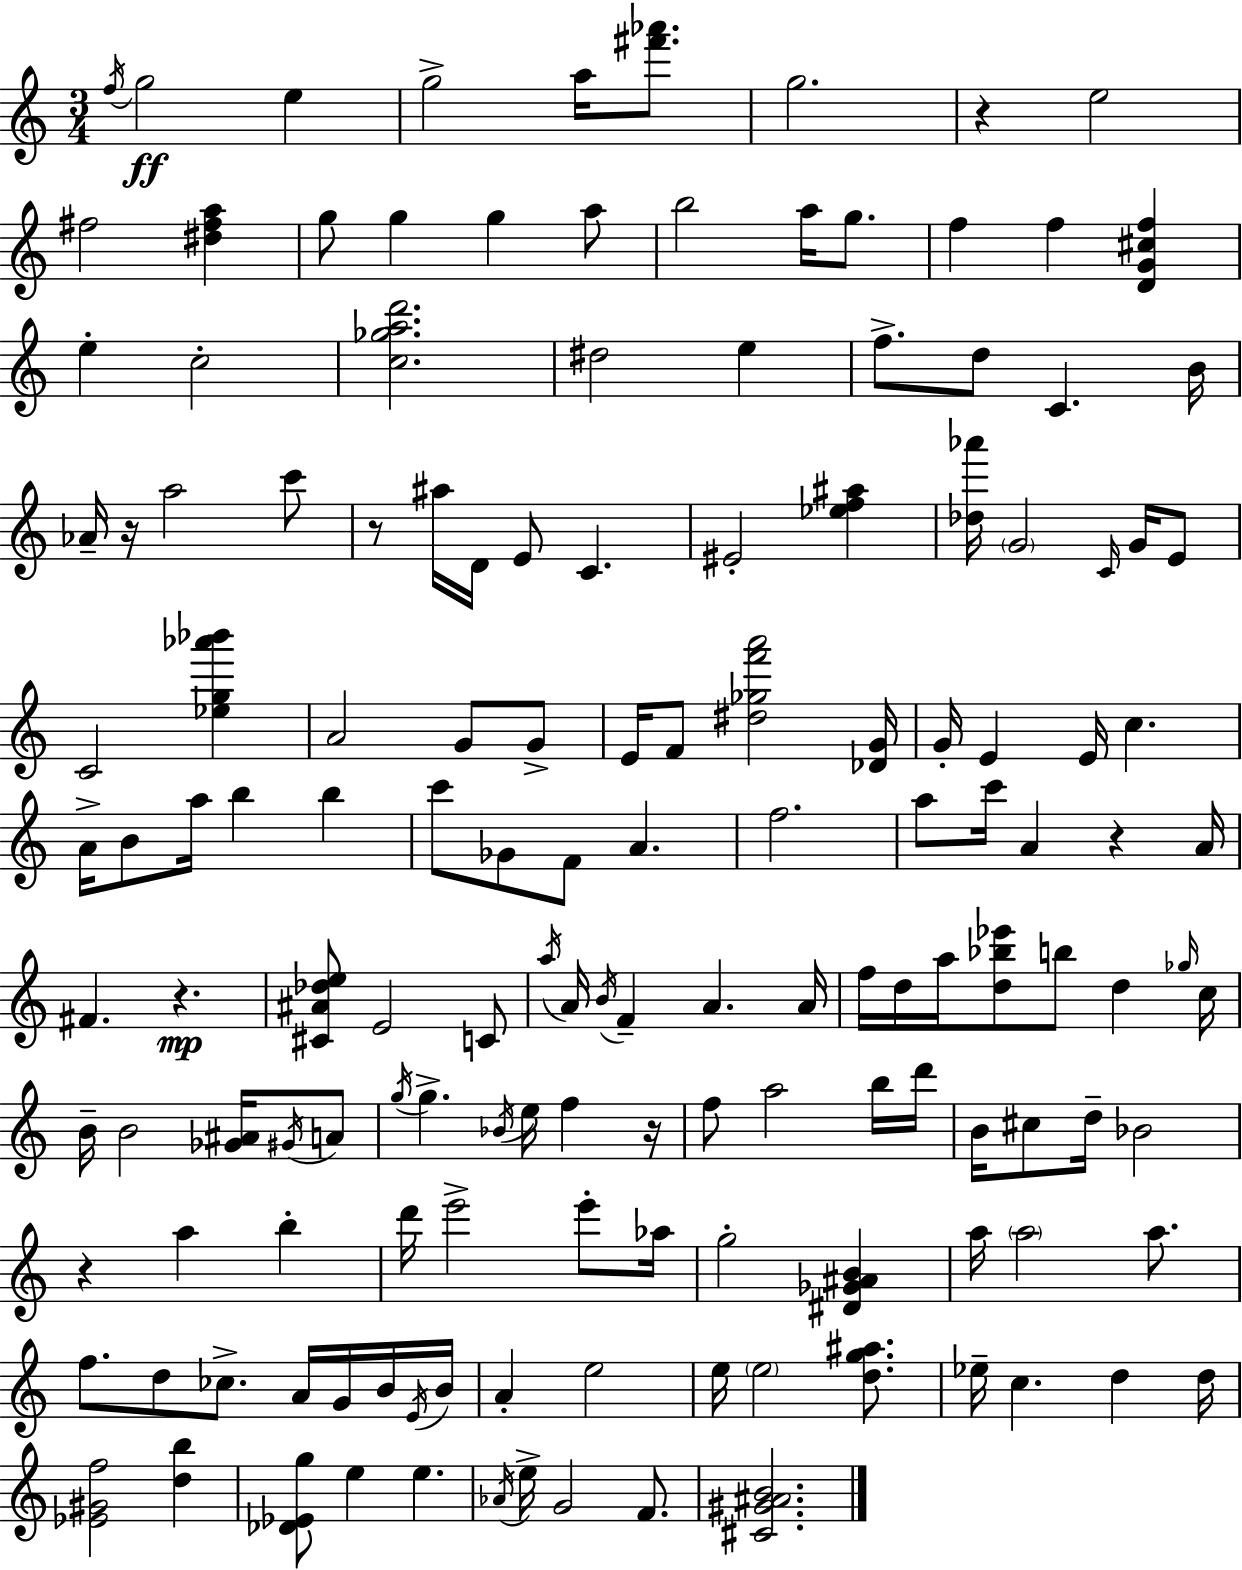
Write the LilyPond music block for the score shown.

{
  \clef treble
  \numericTimeSignature
  \time 3/4
  \key a \minor
  \acciaccatura { f''16 }\ff g''2 e''4 | g''2-> a''16 <fis''' aes'''>8. | g''2. | r4 e''2 | \break fis''2 <dis'' fis'' a''>4 | g''8 g''4 g''4 a''8 | b''2 a''16 g''8. | f''4 f''4 <d' g' cis'' f''>4 | \break e''4-. c''2-. | <c'' ges'' a'' d'''>2. | dis''2 e''4 | f''8.-> d''8 c'4. b'16 | \break aes'16-- r16 a''2 c'''8 | r8 ais''16 d'16 e'8 c'4. | eis'2-. <ees'' f'' ais''>4 | <des'' aes'''>16 \parenthesize g'2 \grace { c'16 } g'16 e'8 | \break c'2 <ees'' g'' aes''' bes'''>4 | a'2 g'8 g'8-> | e'16 f'8 <dis'' ges'' f''' a'''>2 <des' g'>16 | g'16-. e'4 e'16 c''4. | \break a'16-> b'8 a''16 b''4 b''4 | c'''8 ges'8 f'8 a'4. | f''2. | a''8 c'''16 a'4 r4 a'16 | \break fis'4. r4.\mp | <cis' ais' des'' e''>8 e'2 c'8 | \acciaccatura { a''16 } a'16 \acciaccatura { b'16 } f'4-- a'4. a'16 | f''16 d''16 a''16 <d'' bes'' ees'''>8 b''8 d''4 \grace { ges''16 } c''16 | \break b'16-- b'2 <ges' ais'>16 \acciaccatura { gis'16 } a'8 | \acciaccatura { g''16 } g''4.-> \acciaccatura { bes'16 } e''16 f''4 r16 | f''8 a''2 b''16 d'''16 | b'16 cis''8 d''16-- bes'2 | \break r4 a''4 b''4-. | d'''16 e'''2-> e'''8-. aes''16 | g''2-. <dis' ges' ais' b'>4 | a''16 \parenthesize a''2 a''8. | \break f''8. d''8 ces''8.-> a'16 g'16 b'16 \acciaccatura { e'16 } b'16 | a'4-. e''2 | e''16 \parenthesize e''2 <d'' g'' ais''>8. | ees''16-- c''4. d''4 d''16 | \break <ees' gis' f''>2 <d'' b''>4 | <des' ees' g''>8 e''4 e''4. | \acciaccatura { aes'16 } e''16-> g'2 f'8. | <cis' gis' ais' b'>2. | \break \bar "|."
}